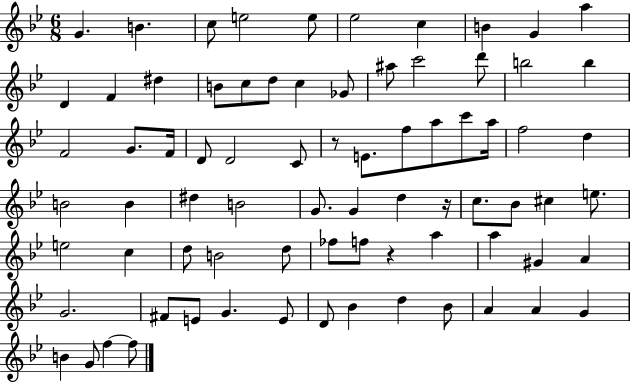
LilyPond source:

{
  \clef treble
  \numericTimeSignature
  \time 6/8
  \key bes \major
  g'4. b'4. | c''8 e''2 e''8 | ees''2 c''4 | b'4 g'4 a''4 | \break d'4 f'4 dis''4 | b'8 c''8 d''8 c''4 ges'8 | ais''8 c'''2 d'''8 | b''2 b''4 | \break f'2 g'8. f'16 | d'8 d'2 c'8 | r8 e'8. f''8 a''8 c'''8 a''16 | f''2 d''4 | \break b'2 b'4 | dis''4 b'2 | g'8. g'4 d''4 r16 | c''8. bes'8 cis''4 e''8. | \break e''2 c''4 | d''8 b'2 d''8 | fes''8 f''8 r4 a''4 | a''4 gis'4 a'4 | \break g'2. | fis'8 e'8 g'4. e'8 | d'8 bes'4 d''4 bes'8 | a'4 a'4 g'4 | \break b'4 g'8 f''4~ f''8 | \bar "|."
}